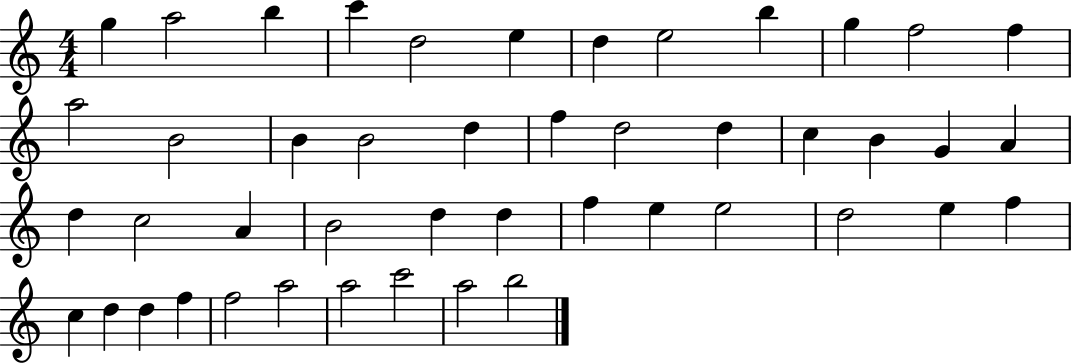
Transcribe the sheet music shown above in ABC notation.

X:1
T:
M:4/4
L:1/8
K:C
g2 a4 b2 | c'2 d4 e2 | d2 e4 b2 | g2 f4 f2 |
a4 B4 | B2 B4 d2 | f2 d4 d2 | c2 B2 G2 A2 |
d2 c4 A2 | B4 d2 d2 | f2 e2 e4 | d4 e2 f2 |
c2 d2 d2 f2 | f4 a4 | a4 c'4 | a4 b4 |]